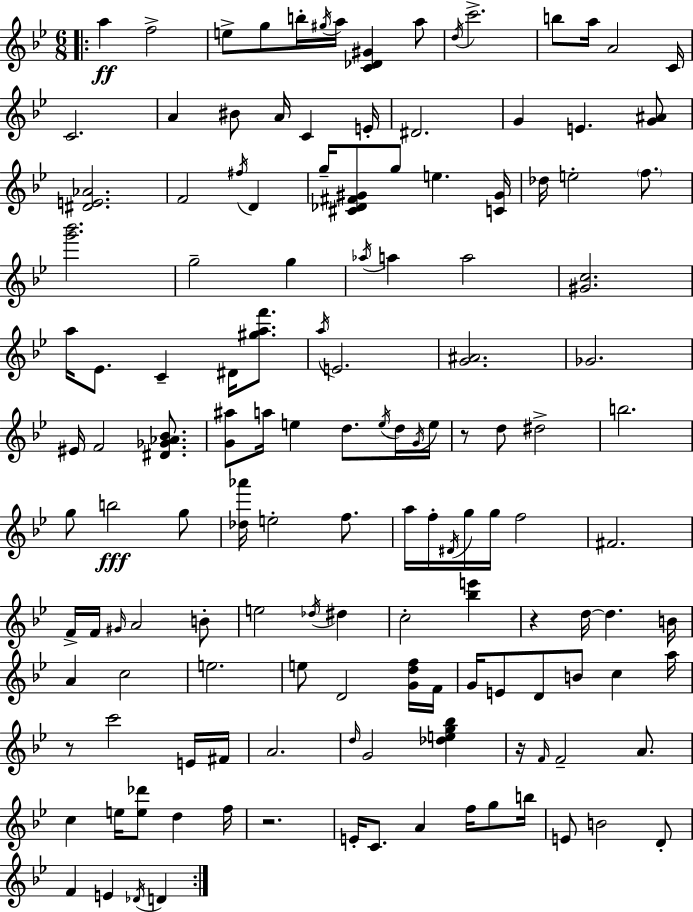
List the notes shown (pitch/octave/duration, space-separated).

A5/q F5/h E5/e G5/e B5/s {G#5/s} A5/s [C4,Db4,G#4]/q A5/e {D5/s} C6/h. B5/e A5/s A4/h C4/s C4/h. A4/q B#4/e A4/s C4/q E4/s D#4/h. G4/q E4/q. [G4,A#4]/e [D#4,E4,Ab4]/h. F4/h {F#5/s} D4/q G5/s [C#4,Db4,F#4,G#4]/e G5/e E5/q. [C4,G#4]/s Db5/s E5/h F5/e. [G6,Bb6]/h. G5/h G5/q {Ab5/s} A5/q A5/h [G#4,C5]/h. A5/s Eb4/e. C4/q D#4/s [G#5,A5,F6]/e. {A5/s} E4/h. [G4,A#4]/h. Gb4/h. E#4/s F4/h [D#4,Gb4,Ab4,Bb4]/e. [G4,A#5]/e A5/s E5/q D5/e. {E5/s} D5/s {G4/s} E5/s R/e D5/e D#5/h B5/h. G5/e B5/h G5/e [Db5,Ab6]/s E5/h F5/e. A5/s F5/s {D#4/s} G5/s G5/s F5/h F#4/h. F4/s F4/s {G#4/s} A4/h B4/e E5/h {Db5/s} D#5/q C5/h [Bb5,E6]/q R/q D5/s D5/q. B4/s A4/q C5/h E5/h. E5/e D4/h [G4,D5,F5]/s F4/s G4/s E4/e D4/e B4/e C5/q A5/s R/e C6/h E4/s F#4/s A4/h. {D5/s} G4/h [Db5,E5,G5,Bb5]/q R/s {F4/s} F4/h A4/e. C5/q E5/s [E5,Db6]/e D5/q F5/s R/h. E4/s C4/e. A4/q F5/s G5/e B5/s E4/e B4/h D4/e F4/q E4/q {Db4/s} D4/q